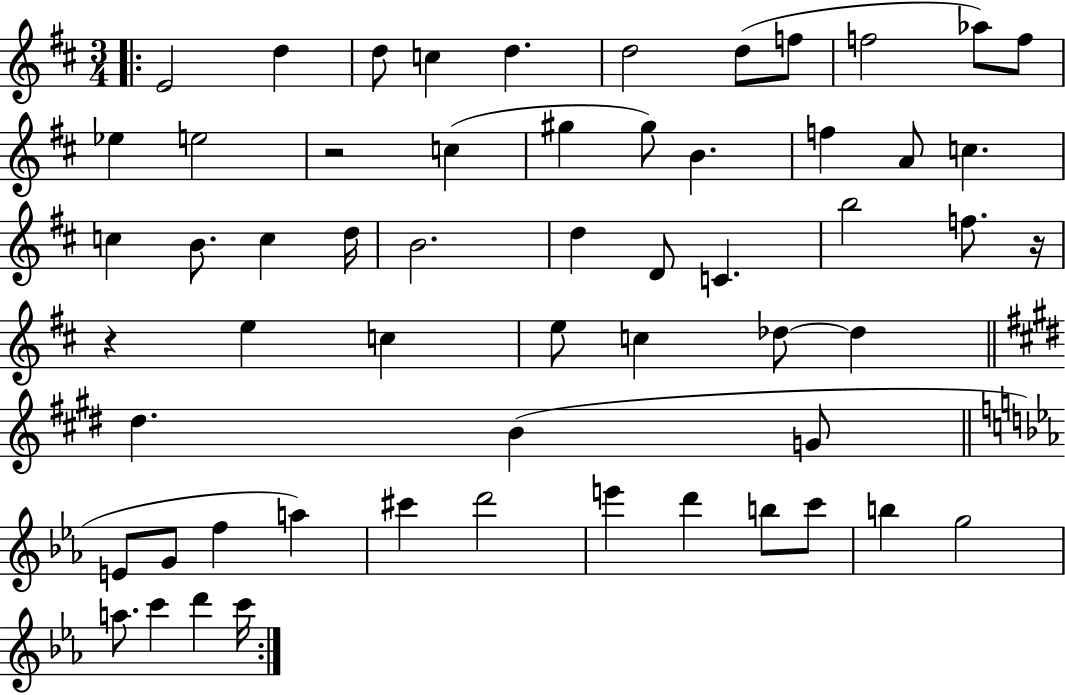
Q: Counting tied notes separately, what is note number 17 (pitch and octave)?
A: B4